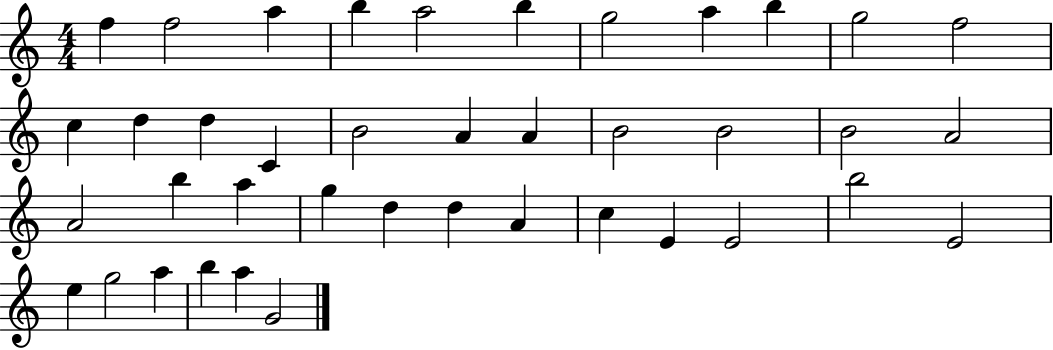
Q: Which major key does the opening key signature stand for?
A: C major